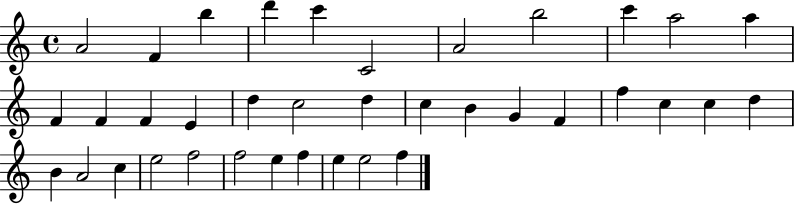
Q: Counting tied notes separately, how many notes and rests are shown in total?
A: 37